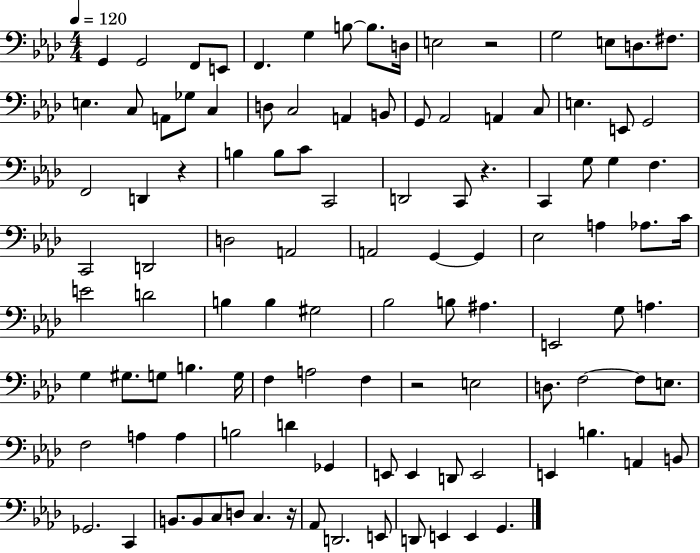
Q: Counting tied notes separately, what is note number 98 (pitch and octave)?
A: C3